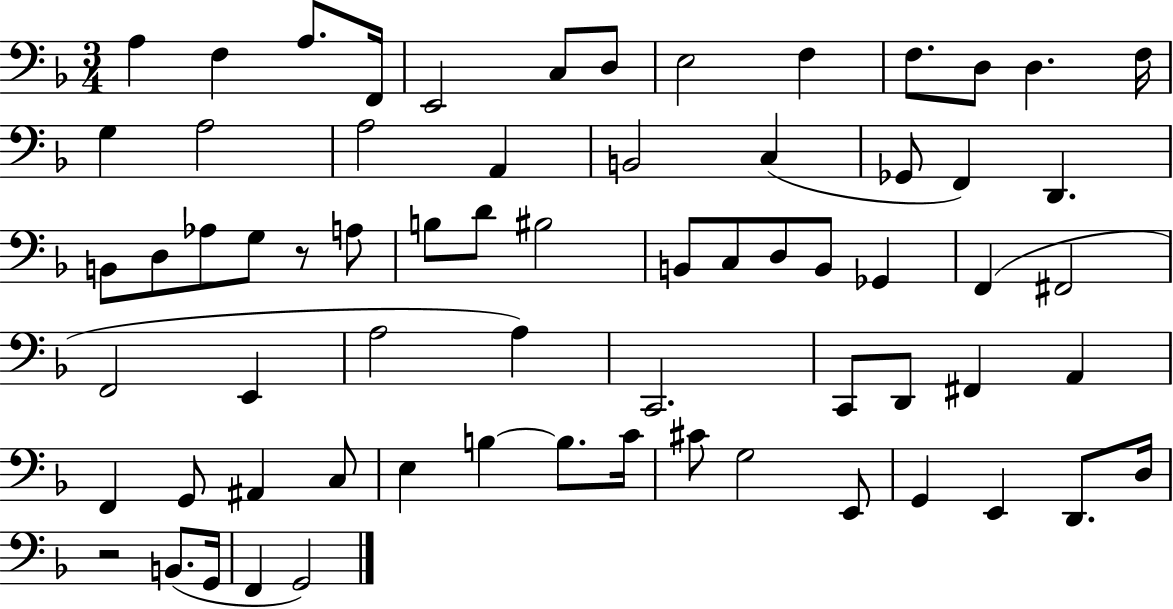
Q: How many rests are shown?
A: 2